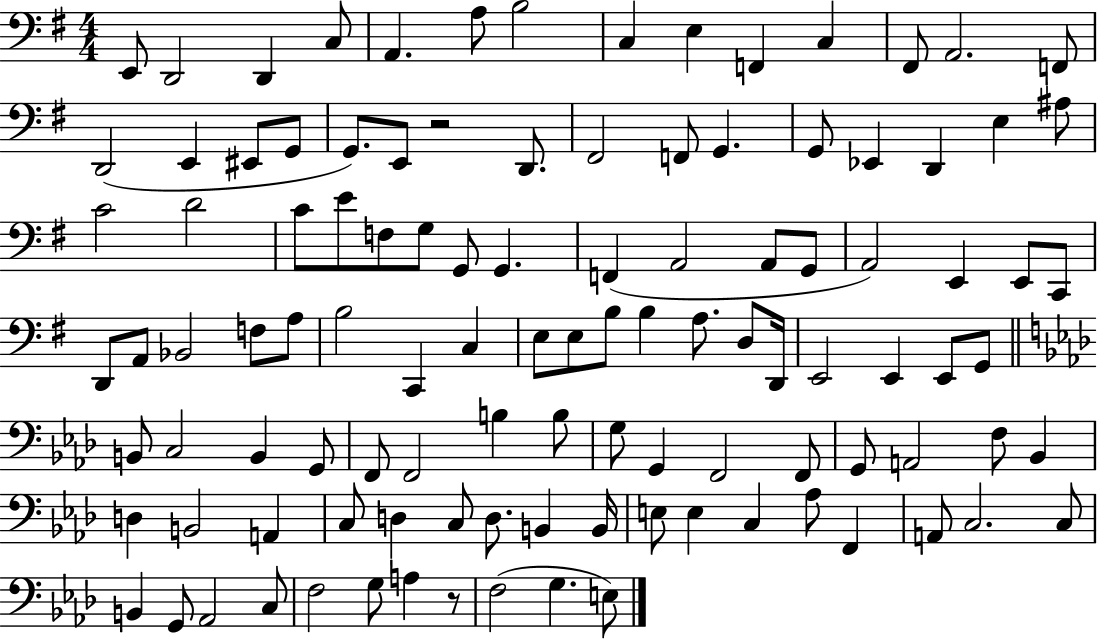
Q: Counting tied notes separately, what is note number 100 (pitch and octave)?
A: Ab2